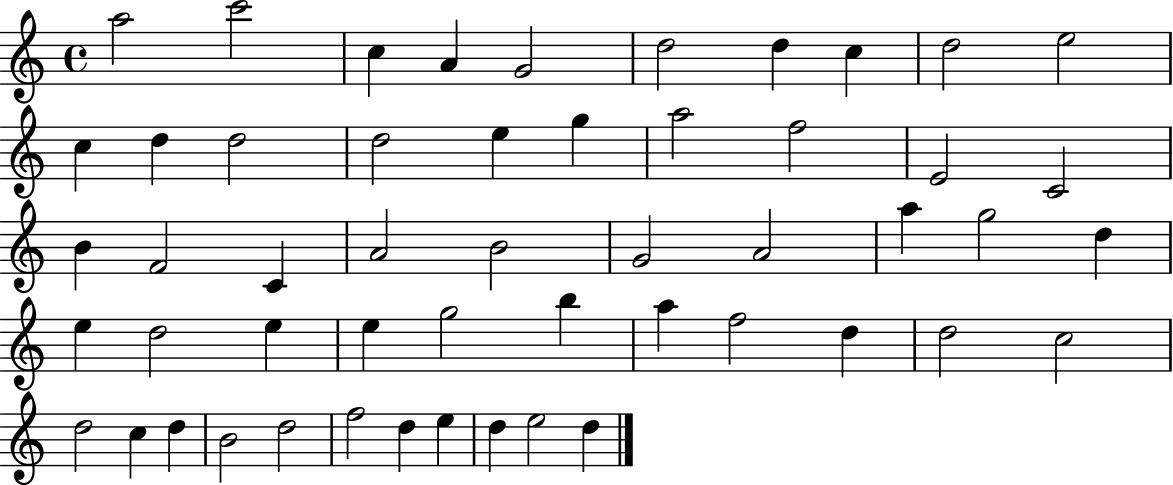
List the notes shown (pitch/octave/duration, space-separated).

A5/h C6/h C5/q A4/q G4/h D5/h D5/q C5/q D5/h E5/h C5/q D5/q D5/h D5/h E5/q G5/q A5/h F5/h E4/h C4/h B4/q F4/h C4/q A4/h B4/h G4/h A4/h A5/q G5/h D5/q E5/q D5/h E5/q E5/q G5/h B5/q A5/q F5/h D5/q D5/h C5/h D5/h C5/q D5/q B4/h D5/h F5/h D5/q E5/q D5/q E5/h D5/q